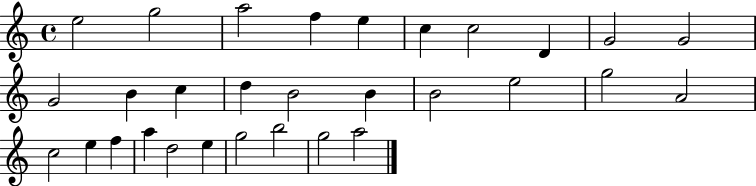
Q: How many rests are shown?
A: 0